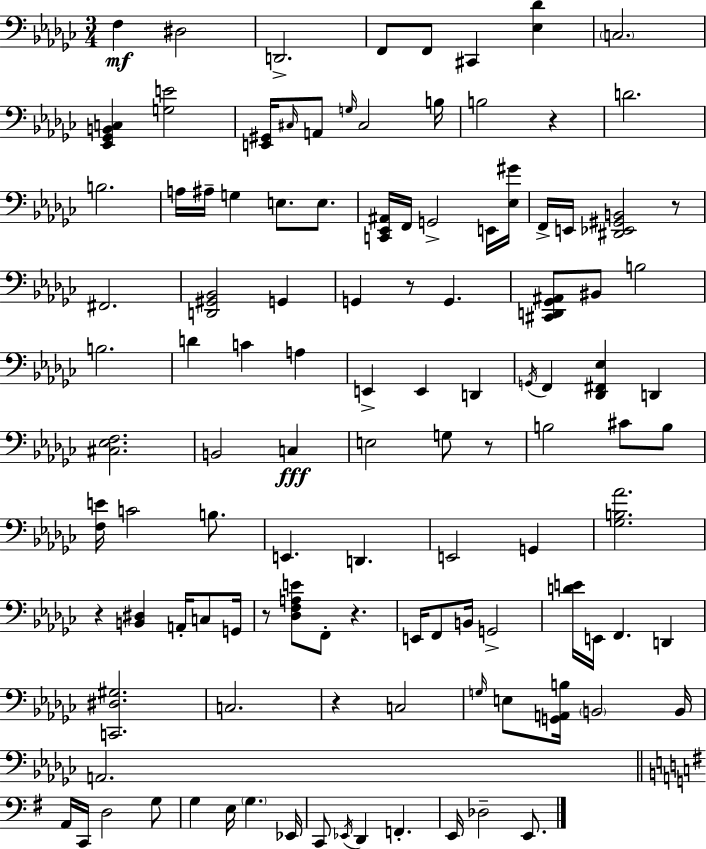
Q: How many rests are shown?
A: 8